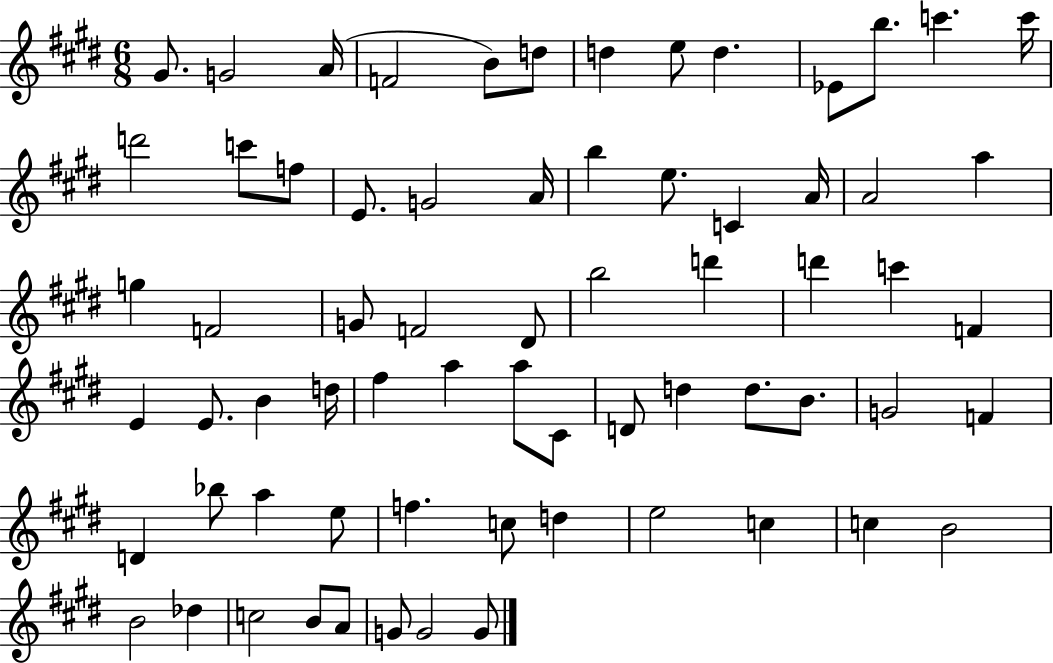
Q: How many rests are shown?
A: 0